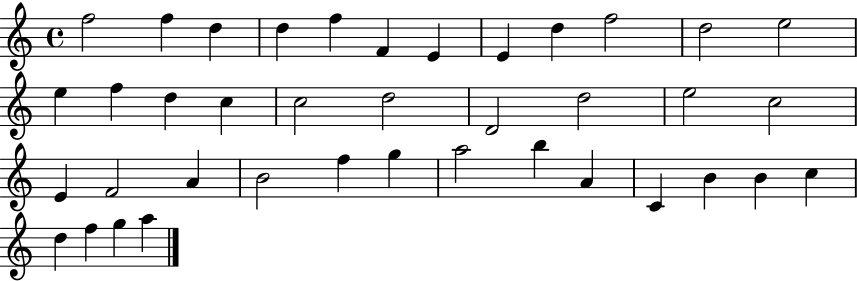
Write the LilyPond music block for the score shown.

{
  \clef treble
  \time 4/4
  \defaultTimeSignature
  \key c \major
  f''2 f''4 d''4 | d''4 f''4 f'4 e'4 | e'4 d''4 f''2 | d''2 e''2 | \break e''4 f''4 d''4 c''4 | c''2 d''2 | d'2 d''2 | e''2 c''2 | \break e'4 f'2 a'4 | b'2 f''4 g''4 | a''2 b''4 a'4 | c'4 b'4 b'4 c''4 | \break d''4 f''4 g''4 a''4 | \bar "|."
}